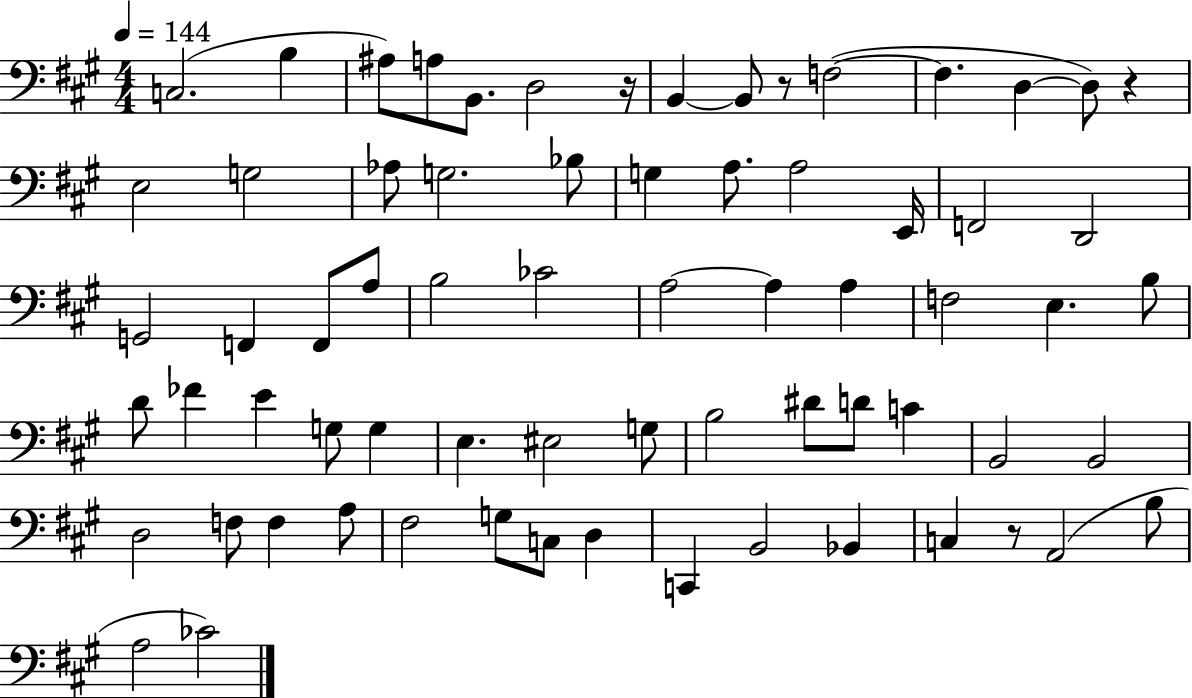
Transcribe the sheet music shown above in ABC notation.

X:1
T:
M:4/4
L:1/8
Q:1/4=144
K:A clef=bass
(=C,6 B,2 | ^A,) =A, B,,3/2 D,4 z/2 | B,,2- B,, z (=F,4- | =F,3 D,2- D,) z2 |
E,4 =G,4 | _A, =G,6 _B, | =G,2 A,3/2 A,4 E,,/2 | =F,,4 D,,4 |
=G,,4 =F,,2 =F,, A, | B,4 _C4 | A,4- A,2 A,2 | =F,4 E,3 B, |
D _F2 E2 =G, =G,2 | E,3 ^E,4 =G, | B,4 ^D =D =C2 | B,,4 B,,4 |
D,4 =F, =F,2 A, | F,4 =G, =C, D,2 | =C,,2 B,,4 _B,,2 | =C,2 z (A,,4 B, |
A,4 _C4) |]